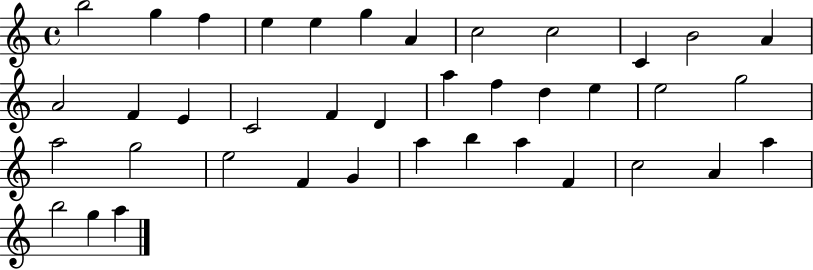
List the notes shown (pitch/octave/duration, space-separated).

B5/h G5/q F5/q E5/q E5/q G5/q A4/q C5/h C5/h C4/q B4/h A4/q A4/h F4/q E4/q C4/h F4/q D4/q A5/q F5/q D5/q E5/q E5/h G5/h A5/h G5/h E5/h F4/q G4/q A5/q B5/q A5/q F4/q C5/h A4/q A5/q B5/h G5/q A5/q